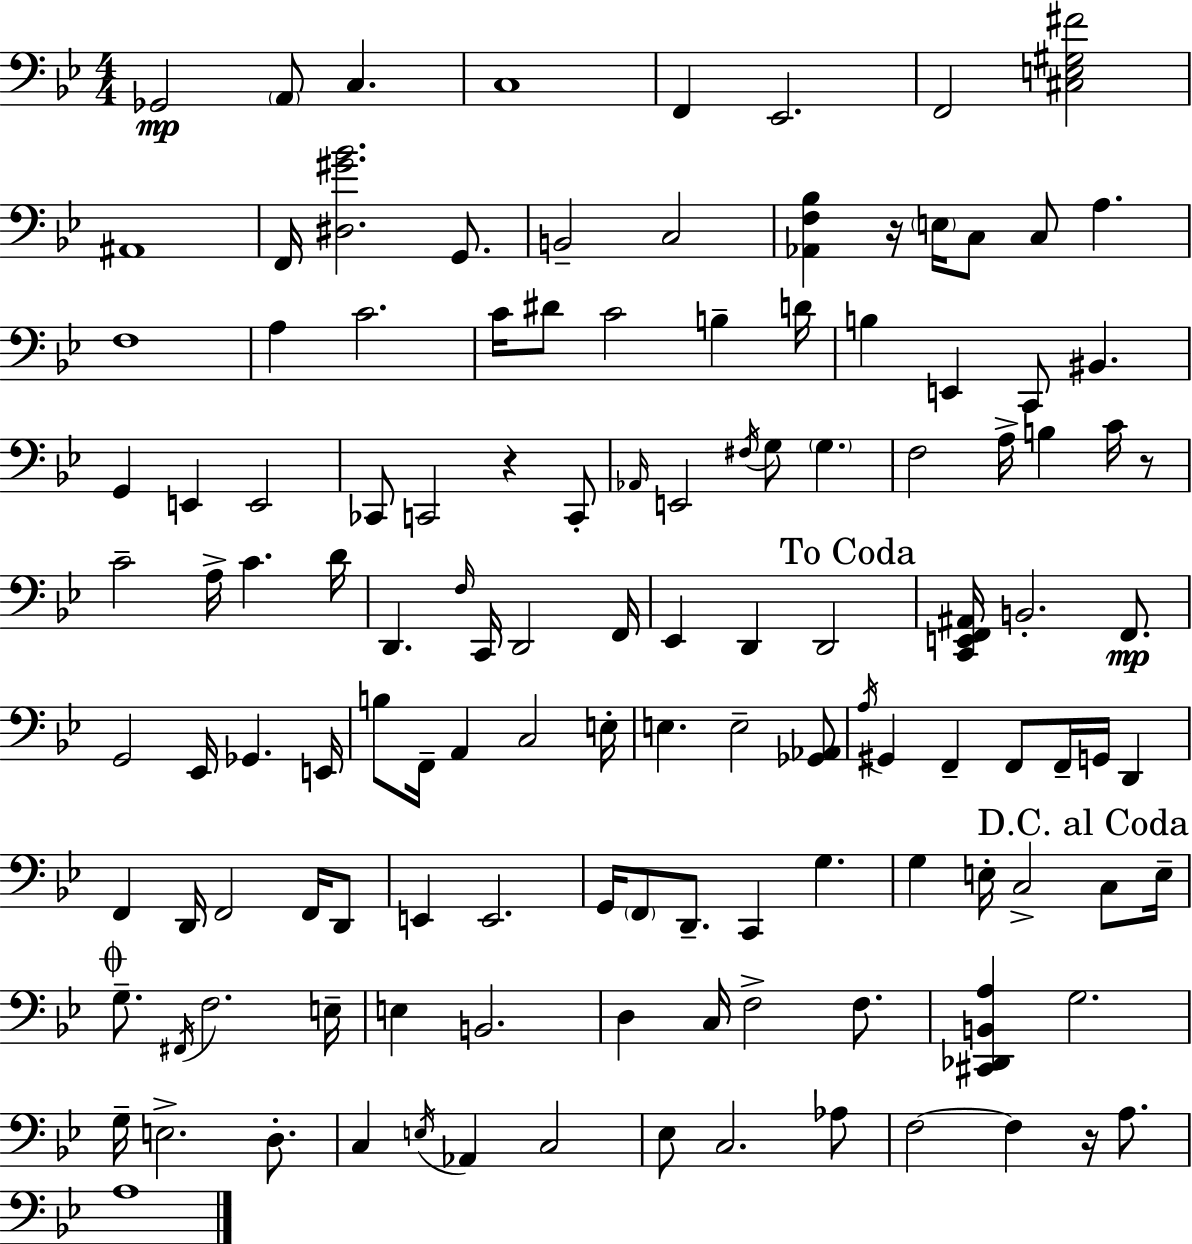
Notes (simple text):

Gb2/h A2/e C3/q. C3/w F2/q Eb2/h. F2/h [C#3,E3,G#3,F#4]/h A#2/w F2/s [D#3,G#4,Bb4]/h. G2/e. B2/h C3/h [Ab2,F3,Bb3]/q R/s E3/s C3/e C3/e A3/q. F3/w A3/q C4/h. C4/s D#4/e C4/h B3/q D4/s B3/q E2/q C2/e B#2/q. G2/q E2/q E2/h Cb2/e C2/h R/q C2/e {Ab2/s} E2/h {F#3/s} G3/e G3/q. F3/h A3/s B3/q C4/s R/e C4/h A3/s C4/q. D4/s D2/q. {F3/s} C2/s D2/h F2/s Eb2/q D2/q D2/h [C2,E2,F2,A#2]/s B2/h. F2/e. G2/h Eb2/s Gb2/q. E2/s B3/e F2/s A2/q C3/h E3/s E3/q. E3/h [Gb2,Ab2]/e {A3/s} G#2/q F2/q F2/e F2/s G2/s D2/q F2/q D2/s F2/h F2/s D2/e E2/q E2/h. G2/s F2/e D2/e. C2/q G3/q. G3/q E3/s C3/h C3/e E3/s G3/e. {F#2/s} F3/h. E3/s E3/q B2/h. D3/q C3/s F3/h F3/e. [C#2,Db2,B2,A3]/q G3/h. G3/s E3/h. D3/e. C3/q {E3/s} Ab2/q C3/h Eb3/e C3/h. Ab3/e F3/h F3/q R/s A3/e. A3/w